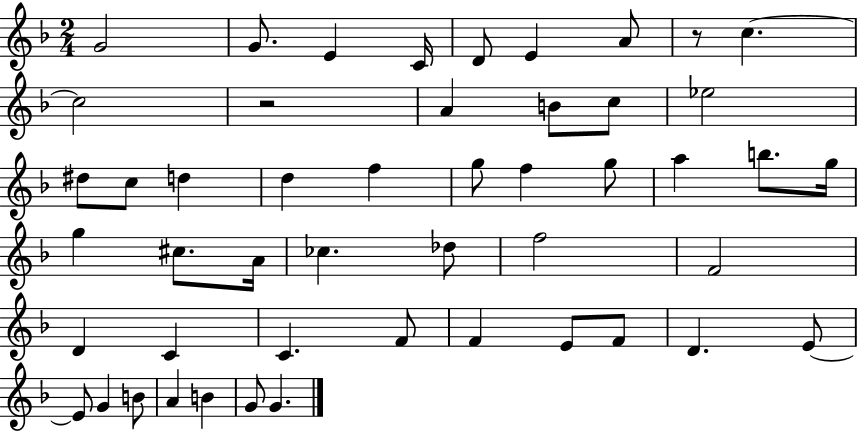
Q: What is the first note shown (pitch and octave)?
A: G4